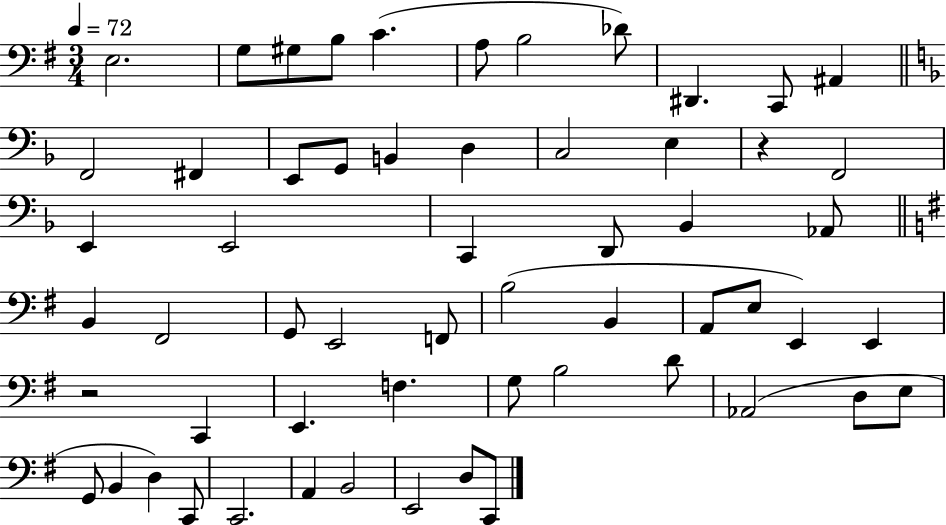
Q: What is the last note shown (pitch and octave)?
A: C2